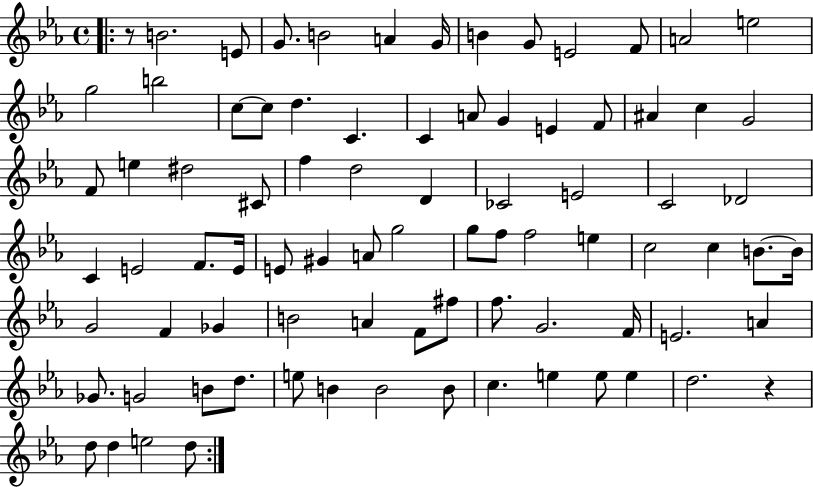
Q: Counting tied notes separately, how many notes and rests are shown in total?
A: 84